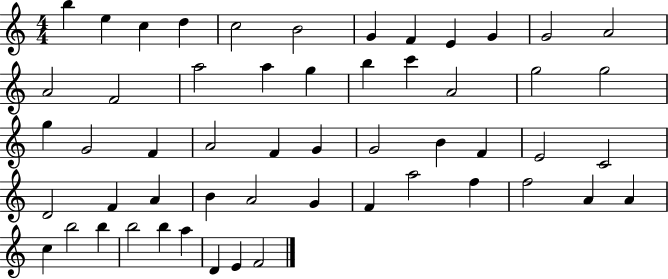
X:1
T:
M:4/4
L:1/8
K:C
b2 e2 c2 d2 | c4 B4 | G2 F2 E2 G2 | G4 A4 |
A4 F4 | a4 a2 g2 | b2 c'2 A4 | g4 g4 |
g2 G4 F2 | A4 F2 G2 | G4 B2 F2 | E4 C4 |
D4 F2 A2 | B2 A4 G2 | F2 a4 f2 | f4 A2 A2 |
c2 b4 b2 | b4 b2 a2 | D2 E2 F4 |]